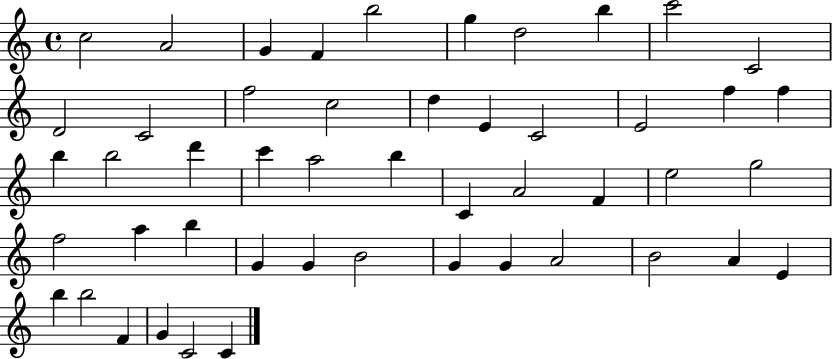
{
  \clef treble
  \time 4/4
  \defaultTimeSignature
  \key c \major
  c''2 a'2 | g'4 f'4 b''2 | g''4 d''2 b''4 | c'''2 c'2 | \break d'2 c'2 | f''2 c''2 | d''4 e'4 c'2 | e'2 f''4 f''4 | \break b''4 b''2 d'''4 | c'''4 a''2 b''4 | c'4 a'2 f'4 | e''2 g''2 | \break f''2 a''4 b''4 | g'4 g'4 b'2 | g'4 g'4 a'2 | b'2 a'4 e'4 | \break b''4 b''2 f'4 | g'4 c'2 c'4 | \bar "|."
}